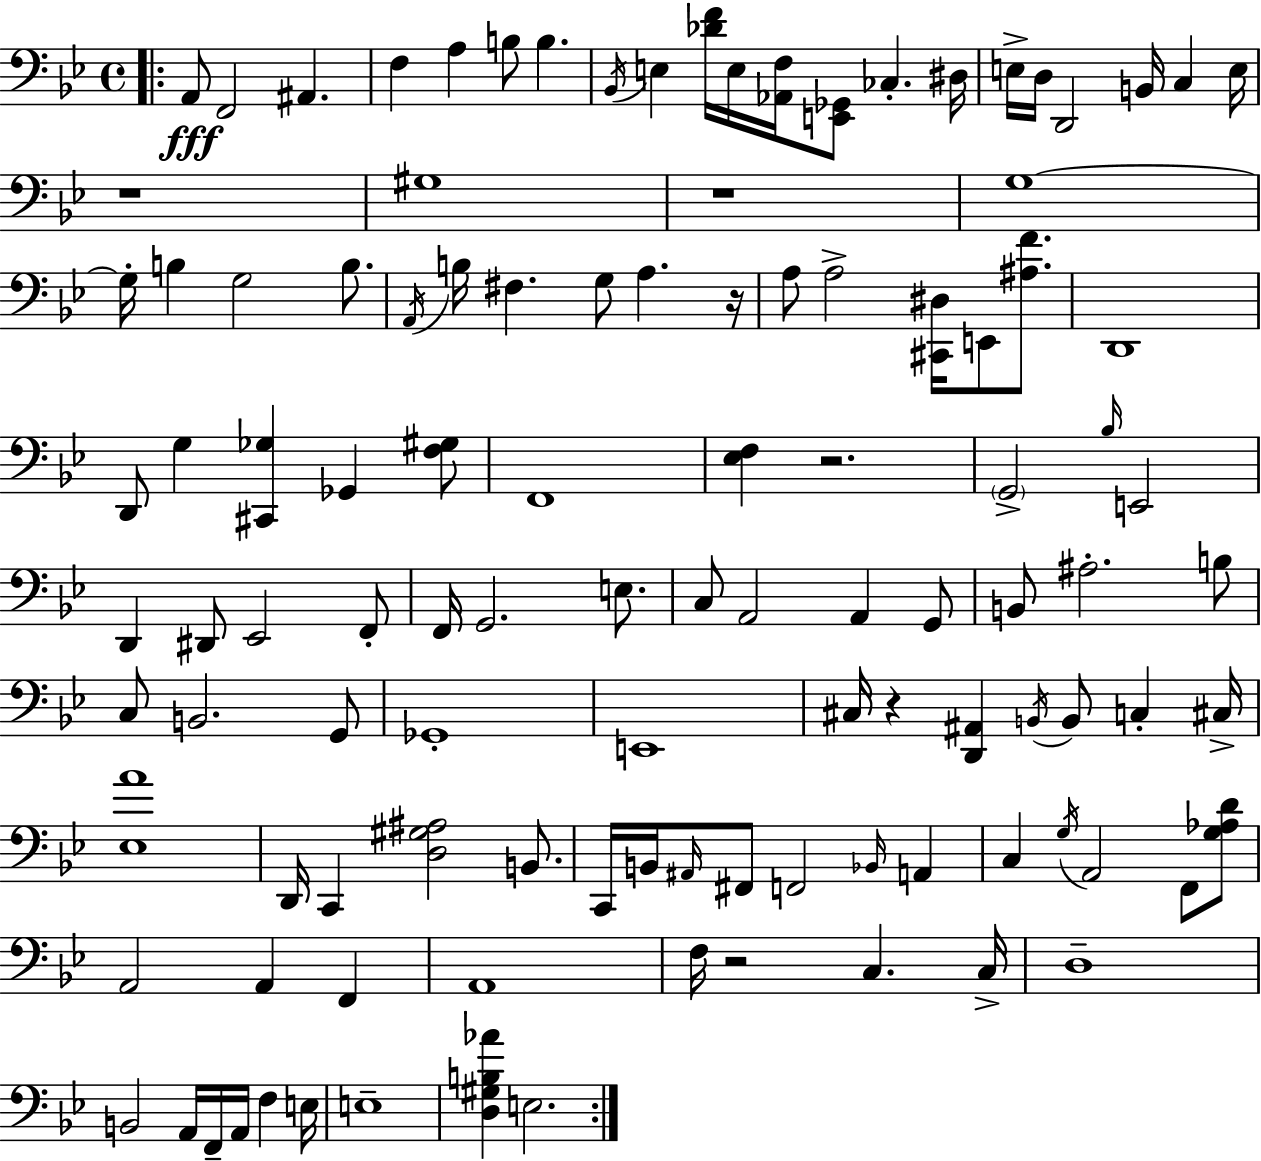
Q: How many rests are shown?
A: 6